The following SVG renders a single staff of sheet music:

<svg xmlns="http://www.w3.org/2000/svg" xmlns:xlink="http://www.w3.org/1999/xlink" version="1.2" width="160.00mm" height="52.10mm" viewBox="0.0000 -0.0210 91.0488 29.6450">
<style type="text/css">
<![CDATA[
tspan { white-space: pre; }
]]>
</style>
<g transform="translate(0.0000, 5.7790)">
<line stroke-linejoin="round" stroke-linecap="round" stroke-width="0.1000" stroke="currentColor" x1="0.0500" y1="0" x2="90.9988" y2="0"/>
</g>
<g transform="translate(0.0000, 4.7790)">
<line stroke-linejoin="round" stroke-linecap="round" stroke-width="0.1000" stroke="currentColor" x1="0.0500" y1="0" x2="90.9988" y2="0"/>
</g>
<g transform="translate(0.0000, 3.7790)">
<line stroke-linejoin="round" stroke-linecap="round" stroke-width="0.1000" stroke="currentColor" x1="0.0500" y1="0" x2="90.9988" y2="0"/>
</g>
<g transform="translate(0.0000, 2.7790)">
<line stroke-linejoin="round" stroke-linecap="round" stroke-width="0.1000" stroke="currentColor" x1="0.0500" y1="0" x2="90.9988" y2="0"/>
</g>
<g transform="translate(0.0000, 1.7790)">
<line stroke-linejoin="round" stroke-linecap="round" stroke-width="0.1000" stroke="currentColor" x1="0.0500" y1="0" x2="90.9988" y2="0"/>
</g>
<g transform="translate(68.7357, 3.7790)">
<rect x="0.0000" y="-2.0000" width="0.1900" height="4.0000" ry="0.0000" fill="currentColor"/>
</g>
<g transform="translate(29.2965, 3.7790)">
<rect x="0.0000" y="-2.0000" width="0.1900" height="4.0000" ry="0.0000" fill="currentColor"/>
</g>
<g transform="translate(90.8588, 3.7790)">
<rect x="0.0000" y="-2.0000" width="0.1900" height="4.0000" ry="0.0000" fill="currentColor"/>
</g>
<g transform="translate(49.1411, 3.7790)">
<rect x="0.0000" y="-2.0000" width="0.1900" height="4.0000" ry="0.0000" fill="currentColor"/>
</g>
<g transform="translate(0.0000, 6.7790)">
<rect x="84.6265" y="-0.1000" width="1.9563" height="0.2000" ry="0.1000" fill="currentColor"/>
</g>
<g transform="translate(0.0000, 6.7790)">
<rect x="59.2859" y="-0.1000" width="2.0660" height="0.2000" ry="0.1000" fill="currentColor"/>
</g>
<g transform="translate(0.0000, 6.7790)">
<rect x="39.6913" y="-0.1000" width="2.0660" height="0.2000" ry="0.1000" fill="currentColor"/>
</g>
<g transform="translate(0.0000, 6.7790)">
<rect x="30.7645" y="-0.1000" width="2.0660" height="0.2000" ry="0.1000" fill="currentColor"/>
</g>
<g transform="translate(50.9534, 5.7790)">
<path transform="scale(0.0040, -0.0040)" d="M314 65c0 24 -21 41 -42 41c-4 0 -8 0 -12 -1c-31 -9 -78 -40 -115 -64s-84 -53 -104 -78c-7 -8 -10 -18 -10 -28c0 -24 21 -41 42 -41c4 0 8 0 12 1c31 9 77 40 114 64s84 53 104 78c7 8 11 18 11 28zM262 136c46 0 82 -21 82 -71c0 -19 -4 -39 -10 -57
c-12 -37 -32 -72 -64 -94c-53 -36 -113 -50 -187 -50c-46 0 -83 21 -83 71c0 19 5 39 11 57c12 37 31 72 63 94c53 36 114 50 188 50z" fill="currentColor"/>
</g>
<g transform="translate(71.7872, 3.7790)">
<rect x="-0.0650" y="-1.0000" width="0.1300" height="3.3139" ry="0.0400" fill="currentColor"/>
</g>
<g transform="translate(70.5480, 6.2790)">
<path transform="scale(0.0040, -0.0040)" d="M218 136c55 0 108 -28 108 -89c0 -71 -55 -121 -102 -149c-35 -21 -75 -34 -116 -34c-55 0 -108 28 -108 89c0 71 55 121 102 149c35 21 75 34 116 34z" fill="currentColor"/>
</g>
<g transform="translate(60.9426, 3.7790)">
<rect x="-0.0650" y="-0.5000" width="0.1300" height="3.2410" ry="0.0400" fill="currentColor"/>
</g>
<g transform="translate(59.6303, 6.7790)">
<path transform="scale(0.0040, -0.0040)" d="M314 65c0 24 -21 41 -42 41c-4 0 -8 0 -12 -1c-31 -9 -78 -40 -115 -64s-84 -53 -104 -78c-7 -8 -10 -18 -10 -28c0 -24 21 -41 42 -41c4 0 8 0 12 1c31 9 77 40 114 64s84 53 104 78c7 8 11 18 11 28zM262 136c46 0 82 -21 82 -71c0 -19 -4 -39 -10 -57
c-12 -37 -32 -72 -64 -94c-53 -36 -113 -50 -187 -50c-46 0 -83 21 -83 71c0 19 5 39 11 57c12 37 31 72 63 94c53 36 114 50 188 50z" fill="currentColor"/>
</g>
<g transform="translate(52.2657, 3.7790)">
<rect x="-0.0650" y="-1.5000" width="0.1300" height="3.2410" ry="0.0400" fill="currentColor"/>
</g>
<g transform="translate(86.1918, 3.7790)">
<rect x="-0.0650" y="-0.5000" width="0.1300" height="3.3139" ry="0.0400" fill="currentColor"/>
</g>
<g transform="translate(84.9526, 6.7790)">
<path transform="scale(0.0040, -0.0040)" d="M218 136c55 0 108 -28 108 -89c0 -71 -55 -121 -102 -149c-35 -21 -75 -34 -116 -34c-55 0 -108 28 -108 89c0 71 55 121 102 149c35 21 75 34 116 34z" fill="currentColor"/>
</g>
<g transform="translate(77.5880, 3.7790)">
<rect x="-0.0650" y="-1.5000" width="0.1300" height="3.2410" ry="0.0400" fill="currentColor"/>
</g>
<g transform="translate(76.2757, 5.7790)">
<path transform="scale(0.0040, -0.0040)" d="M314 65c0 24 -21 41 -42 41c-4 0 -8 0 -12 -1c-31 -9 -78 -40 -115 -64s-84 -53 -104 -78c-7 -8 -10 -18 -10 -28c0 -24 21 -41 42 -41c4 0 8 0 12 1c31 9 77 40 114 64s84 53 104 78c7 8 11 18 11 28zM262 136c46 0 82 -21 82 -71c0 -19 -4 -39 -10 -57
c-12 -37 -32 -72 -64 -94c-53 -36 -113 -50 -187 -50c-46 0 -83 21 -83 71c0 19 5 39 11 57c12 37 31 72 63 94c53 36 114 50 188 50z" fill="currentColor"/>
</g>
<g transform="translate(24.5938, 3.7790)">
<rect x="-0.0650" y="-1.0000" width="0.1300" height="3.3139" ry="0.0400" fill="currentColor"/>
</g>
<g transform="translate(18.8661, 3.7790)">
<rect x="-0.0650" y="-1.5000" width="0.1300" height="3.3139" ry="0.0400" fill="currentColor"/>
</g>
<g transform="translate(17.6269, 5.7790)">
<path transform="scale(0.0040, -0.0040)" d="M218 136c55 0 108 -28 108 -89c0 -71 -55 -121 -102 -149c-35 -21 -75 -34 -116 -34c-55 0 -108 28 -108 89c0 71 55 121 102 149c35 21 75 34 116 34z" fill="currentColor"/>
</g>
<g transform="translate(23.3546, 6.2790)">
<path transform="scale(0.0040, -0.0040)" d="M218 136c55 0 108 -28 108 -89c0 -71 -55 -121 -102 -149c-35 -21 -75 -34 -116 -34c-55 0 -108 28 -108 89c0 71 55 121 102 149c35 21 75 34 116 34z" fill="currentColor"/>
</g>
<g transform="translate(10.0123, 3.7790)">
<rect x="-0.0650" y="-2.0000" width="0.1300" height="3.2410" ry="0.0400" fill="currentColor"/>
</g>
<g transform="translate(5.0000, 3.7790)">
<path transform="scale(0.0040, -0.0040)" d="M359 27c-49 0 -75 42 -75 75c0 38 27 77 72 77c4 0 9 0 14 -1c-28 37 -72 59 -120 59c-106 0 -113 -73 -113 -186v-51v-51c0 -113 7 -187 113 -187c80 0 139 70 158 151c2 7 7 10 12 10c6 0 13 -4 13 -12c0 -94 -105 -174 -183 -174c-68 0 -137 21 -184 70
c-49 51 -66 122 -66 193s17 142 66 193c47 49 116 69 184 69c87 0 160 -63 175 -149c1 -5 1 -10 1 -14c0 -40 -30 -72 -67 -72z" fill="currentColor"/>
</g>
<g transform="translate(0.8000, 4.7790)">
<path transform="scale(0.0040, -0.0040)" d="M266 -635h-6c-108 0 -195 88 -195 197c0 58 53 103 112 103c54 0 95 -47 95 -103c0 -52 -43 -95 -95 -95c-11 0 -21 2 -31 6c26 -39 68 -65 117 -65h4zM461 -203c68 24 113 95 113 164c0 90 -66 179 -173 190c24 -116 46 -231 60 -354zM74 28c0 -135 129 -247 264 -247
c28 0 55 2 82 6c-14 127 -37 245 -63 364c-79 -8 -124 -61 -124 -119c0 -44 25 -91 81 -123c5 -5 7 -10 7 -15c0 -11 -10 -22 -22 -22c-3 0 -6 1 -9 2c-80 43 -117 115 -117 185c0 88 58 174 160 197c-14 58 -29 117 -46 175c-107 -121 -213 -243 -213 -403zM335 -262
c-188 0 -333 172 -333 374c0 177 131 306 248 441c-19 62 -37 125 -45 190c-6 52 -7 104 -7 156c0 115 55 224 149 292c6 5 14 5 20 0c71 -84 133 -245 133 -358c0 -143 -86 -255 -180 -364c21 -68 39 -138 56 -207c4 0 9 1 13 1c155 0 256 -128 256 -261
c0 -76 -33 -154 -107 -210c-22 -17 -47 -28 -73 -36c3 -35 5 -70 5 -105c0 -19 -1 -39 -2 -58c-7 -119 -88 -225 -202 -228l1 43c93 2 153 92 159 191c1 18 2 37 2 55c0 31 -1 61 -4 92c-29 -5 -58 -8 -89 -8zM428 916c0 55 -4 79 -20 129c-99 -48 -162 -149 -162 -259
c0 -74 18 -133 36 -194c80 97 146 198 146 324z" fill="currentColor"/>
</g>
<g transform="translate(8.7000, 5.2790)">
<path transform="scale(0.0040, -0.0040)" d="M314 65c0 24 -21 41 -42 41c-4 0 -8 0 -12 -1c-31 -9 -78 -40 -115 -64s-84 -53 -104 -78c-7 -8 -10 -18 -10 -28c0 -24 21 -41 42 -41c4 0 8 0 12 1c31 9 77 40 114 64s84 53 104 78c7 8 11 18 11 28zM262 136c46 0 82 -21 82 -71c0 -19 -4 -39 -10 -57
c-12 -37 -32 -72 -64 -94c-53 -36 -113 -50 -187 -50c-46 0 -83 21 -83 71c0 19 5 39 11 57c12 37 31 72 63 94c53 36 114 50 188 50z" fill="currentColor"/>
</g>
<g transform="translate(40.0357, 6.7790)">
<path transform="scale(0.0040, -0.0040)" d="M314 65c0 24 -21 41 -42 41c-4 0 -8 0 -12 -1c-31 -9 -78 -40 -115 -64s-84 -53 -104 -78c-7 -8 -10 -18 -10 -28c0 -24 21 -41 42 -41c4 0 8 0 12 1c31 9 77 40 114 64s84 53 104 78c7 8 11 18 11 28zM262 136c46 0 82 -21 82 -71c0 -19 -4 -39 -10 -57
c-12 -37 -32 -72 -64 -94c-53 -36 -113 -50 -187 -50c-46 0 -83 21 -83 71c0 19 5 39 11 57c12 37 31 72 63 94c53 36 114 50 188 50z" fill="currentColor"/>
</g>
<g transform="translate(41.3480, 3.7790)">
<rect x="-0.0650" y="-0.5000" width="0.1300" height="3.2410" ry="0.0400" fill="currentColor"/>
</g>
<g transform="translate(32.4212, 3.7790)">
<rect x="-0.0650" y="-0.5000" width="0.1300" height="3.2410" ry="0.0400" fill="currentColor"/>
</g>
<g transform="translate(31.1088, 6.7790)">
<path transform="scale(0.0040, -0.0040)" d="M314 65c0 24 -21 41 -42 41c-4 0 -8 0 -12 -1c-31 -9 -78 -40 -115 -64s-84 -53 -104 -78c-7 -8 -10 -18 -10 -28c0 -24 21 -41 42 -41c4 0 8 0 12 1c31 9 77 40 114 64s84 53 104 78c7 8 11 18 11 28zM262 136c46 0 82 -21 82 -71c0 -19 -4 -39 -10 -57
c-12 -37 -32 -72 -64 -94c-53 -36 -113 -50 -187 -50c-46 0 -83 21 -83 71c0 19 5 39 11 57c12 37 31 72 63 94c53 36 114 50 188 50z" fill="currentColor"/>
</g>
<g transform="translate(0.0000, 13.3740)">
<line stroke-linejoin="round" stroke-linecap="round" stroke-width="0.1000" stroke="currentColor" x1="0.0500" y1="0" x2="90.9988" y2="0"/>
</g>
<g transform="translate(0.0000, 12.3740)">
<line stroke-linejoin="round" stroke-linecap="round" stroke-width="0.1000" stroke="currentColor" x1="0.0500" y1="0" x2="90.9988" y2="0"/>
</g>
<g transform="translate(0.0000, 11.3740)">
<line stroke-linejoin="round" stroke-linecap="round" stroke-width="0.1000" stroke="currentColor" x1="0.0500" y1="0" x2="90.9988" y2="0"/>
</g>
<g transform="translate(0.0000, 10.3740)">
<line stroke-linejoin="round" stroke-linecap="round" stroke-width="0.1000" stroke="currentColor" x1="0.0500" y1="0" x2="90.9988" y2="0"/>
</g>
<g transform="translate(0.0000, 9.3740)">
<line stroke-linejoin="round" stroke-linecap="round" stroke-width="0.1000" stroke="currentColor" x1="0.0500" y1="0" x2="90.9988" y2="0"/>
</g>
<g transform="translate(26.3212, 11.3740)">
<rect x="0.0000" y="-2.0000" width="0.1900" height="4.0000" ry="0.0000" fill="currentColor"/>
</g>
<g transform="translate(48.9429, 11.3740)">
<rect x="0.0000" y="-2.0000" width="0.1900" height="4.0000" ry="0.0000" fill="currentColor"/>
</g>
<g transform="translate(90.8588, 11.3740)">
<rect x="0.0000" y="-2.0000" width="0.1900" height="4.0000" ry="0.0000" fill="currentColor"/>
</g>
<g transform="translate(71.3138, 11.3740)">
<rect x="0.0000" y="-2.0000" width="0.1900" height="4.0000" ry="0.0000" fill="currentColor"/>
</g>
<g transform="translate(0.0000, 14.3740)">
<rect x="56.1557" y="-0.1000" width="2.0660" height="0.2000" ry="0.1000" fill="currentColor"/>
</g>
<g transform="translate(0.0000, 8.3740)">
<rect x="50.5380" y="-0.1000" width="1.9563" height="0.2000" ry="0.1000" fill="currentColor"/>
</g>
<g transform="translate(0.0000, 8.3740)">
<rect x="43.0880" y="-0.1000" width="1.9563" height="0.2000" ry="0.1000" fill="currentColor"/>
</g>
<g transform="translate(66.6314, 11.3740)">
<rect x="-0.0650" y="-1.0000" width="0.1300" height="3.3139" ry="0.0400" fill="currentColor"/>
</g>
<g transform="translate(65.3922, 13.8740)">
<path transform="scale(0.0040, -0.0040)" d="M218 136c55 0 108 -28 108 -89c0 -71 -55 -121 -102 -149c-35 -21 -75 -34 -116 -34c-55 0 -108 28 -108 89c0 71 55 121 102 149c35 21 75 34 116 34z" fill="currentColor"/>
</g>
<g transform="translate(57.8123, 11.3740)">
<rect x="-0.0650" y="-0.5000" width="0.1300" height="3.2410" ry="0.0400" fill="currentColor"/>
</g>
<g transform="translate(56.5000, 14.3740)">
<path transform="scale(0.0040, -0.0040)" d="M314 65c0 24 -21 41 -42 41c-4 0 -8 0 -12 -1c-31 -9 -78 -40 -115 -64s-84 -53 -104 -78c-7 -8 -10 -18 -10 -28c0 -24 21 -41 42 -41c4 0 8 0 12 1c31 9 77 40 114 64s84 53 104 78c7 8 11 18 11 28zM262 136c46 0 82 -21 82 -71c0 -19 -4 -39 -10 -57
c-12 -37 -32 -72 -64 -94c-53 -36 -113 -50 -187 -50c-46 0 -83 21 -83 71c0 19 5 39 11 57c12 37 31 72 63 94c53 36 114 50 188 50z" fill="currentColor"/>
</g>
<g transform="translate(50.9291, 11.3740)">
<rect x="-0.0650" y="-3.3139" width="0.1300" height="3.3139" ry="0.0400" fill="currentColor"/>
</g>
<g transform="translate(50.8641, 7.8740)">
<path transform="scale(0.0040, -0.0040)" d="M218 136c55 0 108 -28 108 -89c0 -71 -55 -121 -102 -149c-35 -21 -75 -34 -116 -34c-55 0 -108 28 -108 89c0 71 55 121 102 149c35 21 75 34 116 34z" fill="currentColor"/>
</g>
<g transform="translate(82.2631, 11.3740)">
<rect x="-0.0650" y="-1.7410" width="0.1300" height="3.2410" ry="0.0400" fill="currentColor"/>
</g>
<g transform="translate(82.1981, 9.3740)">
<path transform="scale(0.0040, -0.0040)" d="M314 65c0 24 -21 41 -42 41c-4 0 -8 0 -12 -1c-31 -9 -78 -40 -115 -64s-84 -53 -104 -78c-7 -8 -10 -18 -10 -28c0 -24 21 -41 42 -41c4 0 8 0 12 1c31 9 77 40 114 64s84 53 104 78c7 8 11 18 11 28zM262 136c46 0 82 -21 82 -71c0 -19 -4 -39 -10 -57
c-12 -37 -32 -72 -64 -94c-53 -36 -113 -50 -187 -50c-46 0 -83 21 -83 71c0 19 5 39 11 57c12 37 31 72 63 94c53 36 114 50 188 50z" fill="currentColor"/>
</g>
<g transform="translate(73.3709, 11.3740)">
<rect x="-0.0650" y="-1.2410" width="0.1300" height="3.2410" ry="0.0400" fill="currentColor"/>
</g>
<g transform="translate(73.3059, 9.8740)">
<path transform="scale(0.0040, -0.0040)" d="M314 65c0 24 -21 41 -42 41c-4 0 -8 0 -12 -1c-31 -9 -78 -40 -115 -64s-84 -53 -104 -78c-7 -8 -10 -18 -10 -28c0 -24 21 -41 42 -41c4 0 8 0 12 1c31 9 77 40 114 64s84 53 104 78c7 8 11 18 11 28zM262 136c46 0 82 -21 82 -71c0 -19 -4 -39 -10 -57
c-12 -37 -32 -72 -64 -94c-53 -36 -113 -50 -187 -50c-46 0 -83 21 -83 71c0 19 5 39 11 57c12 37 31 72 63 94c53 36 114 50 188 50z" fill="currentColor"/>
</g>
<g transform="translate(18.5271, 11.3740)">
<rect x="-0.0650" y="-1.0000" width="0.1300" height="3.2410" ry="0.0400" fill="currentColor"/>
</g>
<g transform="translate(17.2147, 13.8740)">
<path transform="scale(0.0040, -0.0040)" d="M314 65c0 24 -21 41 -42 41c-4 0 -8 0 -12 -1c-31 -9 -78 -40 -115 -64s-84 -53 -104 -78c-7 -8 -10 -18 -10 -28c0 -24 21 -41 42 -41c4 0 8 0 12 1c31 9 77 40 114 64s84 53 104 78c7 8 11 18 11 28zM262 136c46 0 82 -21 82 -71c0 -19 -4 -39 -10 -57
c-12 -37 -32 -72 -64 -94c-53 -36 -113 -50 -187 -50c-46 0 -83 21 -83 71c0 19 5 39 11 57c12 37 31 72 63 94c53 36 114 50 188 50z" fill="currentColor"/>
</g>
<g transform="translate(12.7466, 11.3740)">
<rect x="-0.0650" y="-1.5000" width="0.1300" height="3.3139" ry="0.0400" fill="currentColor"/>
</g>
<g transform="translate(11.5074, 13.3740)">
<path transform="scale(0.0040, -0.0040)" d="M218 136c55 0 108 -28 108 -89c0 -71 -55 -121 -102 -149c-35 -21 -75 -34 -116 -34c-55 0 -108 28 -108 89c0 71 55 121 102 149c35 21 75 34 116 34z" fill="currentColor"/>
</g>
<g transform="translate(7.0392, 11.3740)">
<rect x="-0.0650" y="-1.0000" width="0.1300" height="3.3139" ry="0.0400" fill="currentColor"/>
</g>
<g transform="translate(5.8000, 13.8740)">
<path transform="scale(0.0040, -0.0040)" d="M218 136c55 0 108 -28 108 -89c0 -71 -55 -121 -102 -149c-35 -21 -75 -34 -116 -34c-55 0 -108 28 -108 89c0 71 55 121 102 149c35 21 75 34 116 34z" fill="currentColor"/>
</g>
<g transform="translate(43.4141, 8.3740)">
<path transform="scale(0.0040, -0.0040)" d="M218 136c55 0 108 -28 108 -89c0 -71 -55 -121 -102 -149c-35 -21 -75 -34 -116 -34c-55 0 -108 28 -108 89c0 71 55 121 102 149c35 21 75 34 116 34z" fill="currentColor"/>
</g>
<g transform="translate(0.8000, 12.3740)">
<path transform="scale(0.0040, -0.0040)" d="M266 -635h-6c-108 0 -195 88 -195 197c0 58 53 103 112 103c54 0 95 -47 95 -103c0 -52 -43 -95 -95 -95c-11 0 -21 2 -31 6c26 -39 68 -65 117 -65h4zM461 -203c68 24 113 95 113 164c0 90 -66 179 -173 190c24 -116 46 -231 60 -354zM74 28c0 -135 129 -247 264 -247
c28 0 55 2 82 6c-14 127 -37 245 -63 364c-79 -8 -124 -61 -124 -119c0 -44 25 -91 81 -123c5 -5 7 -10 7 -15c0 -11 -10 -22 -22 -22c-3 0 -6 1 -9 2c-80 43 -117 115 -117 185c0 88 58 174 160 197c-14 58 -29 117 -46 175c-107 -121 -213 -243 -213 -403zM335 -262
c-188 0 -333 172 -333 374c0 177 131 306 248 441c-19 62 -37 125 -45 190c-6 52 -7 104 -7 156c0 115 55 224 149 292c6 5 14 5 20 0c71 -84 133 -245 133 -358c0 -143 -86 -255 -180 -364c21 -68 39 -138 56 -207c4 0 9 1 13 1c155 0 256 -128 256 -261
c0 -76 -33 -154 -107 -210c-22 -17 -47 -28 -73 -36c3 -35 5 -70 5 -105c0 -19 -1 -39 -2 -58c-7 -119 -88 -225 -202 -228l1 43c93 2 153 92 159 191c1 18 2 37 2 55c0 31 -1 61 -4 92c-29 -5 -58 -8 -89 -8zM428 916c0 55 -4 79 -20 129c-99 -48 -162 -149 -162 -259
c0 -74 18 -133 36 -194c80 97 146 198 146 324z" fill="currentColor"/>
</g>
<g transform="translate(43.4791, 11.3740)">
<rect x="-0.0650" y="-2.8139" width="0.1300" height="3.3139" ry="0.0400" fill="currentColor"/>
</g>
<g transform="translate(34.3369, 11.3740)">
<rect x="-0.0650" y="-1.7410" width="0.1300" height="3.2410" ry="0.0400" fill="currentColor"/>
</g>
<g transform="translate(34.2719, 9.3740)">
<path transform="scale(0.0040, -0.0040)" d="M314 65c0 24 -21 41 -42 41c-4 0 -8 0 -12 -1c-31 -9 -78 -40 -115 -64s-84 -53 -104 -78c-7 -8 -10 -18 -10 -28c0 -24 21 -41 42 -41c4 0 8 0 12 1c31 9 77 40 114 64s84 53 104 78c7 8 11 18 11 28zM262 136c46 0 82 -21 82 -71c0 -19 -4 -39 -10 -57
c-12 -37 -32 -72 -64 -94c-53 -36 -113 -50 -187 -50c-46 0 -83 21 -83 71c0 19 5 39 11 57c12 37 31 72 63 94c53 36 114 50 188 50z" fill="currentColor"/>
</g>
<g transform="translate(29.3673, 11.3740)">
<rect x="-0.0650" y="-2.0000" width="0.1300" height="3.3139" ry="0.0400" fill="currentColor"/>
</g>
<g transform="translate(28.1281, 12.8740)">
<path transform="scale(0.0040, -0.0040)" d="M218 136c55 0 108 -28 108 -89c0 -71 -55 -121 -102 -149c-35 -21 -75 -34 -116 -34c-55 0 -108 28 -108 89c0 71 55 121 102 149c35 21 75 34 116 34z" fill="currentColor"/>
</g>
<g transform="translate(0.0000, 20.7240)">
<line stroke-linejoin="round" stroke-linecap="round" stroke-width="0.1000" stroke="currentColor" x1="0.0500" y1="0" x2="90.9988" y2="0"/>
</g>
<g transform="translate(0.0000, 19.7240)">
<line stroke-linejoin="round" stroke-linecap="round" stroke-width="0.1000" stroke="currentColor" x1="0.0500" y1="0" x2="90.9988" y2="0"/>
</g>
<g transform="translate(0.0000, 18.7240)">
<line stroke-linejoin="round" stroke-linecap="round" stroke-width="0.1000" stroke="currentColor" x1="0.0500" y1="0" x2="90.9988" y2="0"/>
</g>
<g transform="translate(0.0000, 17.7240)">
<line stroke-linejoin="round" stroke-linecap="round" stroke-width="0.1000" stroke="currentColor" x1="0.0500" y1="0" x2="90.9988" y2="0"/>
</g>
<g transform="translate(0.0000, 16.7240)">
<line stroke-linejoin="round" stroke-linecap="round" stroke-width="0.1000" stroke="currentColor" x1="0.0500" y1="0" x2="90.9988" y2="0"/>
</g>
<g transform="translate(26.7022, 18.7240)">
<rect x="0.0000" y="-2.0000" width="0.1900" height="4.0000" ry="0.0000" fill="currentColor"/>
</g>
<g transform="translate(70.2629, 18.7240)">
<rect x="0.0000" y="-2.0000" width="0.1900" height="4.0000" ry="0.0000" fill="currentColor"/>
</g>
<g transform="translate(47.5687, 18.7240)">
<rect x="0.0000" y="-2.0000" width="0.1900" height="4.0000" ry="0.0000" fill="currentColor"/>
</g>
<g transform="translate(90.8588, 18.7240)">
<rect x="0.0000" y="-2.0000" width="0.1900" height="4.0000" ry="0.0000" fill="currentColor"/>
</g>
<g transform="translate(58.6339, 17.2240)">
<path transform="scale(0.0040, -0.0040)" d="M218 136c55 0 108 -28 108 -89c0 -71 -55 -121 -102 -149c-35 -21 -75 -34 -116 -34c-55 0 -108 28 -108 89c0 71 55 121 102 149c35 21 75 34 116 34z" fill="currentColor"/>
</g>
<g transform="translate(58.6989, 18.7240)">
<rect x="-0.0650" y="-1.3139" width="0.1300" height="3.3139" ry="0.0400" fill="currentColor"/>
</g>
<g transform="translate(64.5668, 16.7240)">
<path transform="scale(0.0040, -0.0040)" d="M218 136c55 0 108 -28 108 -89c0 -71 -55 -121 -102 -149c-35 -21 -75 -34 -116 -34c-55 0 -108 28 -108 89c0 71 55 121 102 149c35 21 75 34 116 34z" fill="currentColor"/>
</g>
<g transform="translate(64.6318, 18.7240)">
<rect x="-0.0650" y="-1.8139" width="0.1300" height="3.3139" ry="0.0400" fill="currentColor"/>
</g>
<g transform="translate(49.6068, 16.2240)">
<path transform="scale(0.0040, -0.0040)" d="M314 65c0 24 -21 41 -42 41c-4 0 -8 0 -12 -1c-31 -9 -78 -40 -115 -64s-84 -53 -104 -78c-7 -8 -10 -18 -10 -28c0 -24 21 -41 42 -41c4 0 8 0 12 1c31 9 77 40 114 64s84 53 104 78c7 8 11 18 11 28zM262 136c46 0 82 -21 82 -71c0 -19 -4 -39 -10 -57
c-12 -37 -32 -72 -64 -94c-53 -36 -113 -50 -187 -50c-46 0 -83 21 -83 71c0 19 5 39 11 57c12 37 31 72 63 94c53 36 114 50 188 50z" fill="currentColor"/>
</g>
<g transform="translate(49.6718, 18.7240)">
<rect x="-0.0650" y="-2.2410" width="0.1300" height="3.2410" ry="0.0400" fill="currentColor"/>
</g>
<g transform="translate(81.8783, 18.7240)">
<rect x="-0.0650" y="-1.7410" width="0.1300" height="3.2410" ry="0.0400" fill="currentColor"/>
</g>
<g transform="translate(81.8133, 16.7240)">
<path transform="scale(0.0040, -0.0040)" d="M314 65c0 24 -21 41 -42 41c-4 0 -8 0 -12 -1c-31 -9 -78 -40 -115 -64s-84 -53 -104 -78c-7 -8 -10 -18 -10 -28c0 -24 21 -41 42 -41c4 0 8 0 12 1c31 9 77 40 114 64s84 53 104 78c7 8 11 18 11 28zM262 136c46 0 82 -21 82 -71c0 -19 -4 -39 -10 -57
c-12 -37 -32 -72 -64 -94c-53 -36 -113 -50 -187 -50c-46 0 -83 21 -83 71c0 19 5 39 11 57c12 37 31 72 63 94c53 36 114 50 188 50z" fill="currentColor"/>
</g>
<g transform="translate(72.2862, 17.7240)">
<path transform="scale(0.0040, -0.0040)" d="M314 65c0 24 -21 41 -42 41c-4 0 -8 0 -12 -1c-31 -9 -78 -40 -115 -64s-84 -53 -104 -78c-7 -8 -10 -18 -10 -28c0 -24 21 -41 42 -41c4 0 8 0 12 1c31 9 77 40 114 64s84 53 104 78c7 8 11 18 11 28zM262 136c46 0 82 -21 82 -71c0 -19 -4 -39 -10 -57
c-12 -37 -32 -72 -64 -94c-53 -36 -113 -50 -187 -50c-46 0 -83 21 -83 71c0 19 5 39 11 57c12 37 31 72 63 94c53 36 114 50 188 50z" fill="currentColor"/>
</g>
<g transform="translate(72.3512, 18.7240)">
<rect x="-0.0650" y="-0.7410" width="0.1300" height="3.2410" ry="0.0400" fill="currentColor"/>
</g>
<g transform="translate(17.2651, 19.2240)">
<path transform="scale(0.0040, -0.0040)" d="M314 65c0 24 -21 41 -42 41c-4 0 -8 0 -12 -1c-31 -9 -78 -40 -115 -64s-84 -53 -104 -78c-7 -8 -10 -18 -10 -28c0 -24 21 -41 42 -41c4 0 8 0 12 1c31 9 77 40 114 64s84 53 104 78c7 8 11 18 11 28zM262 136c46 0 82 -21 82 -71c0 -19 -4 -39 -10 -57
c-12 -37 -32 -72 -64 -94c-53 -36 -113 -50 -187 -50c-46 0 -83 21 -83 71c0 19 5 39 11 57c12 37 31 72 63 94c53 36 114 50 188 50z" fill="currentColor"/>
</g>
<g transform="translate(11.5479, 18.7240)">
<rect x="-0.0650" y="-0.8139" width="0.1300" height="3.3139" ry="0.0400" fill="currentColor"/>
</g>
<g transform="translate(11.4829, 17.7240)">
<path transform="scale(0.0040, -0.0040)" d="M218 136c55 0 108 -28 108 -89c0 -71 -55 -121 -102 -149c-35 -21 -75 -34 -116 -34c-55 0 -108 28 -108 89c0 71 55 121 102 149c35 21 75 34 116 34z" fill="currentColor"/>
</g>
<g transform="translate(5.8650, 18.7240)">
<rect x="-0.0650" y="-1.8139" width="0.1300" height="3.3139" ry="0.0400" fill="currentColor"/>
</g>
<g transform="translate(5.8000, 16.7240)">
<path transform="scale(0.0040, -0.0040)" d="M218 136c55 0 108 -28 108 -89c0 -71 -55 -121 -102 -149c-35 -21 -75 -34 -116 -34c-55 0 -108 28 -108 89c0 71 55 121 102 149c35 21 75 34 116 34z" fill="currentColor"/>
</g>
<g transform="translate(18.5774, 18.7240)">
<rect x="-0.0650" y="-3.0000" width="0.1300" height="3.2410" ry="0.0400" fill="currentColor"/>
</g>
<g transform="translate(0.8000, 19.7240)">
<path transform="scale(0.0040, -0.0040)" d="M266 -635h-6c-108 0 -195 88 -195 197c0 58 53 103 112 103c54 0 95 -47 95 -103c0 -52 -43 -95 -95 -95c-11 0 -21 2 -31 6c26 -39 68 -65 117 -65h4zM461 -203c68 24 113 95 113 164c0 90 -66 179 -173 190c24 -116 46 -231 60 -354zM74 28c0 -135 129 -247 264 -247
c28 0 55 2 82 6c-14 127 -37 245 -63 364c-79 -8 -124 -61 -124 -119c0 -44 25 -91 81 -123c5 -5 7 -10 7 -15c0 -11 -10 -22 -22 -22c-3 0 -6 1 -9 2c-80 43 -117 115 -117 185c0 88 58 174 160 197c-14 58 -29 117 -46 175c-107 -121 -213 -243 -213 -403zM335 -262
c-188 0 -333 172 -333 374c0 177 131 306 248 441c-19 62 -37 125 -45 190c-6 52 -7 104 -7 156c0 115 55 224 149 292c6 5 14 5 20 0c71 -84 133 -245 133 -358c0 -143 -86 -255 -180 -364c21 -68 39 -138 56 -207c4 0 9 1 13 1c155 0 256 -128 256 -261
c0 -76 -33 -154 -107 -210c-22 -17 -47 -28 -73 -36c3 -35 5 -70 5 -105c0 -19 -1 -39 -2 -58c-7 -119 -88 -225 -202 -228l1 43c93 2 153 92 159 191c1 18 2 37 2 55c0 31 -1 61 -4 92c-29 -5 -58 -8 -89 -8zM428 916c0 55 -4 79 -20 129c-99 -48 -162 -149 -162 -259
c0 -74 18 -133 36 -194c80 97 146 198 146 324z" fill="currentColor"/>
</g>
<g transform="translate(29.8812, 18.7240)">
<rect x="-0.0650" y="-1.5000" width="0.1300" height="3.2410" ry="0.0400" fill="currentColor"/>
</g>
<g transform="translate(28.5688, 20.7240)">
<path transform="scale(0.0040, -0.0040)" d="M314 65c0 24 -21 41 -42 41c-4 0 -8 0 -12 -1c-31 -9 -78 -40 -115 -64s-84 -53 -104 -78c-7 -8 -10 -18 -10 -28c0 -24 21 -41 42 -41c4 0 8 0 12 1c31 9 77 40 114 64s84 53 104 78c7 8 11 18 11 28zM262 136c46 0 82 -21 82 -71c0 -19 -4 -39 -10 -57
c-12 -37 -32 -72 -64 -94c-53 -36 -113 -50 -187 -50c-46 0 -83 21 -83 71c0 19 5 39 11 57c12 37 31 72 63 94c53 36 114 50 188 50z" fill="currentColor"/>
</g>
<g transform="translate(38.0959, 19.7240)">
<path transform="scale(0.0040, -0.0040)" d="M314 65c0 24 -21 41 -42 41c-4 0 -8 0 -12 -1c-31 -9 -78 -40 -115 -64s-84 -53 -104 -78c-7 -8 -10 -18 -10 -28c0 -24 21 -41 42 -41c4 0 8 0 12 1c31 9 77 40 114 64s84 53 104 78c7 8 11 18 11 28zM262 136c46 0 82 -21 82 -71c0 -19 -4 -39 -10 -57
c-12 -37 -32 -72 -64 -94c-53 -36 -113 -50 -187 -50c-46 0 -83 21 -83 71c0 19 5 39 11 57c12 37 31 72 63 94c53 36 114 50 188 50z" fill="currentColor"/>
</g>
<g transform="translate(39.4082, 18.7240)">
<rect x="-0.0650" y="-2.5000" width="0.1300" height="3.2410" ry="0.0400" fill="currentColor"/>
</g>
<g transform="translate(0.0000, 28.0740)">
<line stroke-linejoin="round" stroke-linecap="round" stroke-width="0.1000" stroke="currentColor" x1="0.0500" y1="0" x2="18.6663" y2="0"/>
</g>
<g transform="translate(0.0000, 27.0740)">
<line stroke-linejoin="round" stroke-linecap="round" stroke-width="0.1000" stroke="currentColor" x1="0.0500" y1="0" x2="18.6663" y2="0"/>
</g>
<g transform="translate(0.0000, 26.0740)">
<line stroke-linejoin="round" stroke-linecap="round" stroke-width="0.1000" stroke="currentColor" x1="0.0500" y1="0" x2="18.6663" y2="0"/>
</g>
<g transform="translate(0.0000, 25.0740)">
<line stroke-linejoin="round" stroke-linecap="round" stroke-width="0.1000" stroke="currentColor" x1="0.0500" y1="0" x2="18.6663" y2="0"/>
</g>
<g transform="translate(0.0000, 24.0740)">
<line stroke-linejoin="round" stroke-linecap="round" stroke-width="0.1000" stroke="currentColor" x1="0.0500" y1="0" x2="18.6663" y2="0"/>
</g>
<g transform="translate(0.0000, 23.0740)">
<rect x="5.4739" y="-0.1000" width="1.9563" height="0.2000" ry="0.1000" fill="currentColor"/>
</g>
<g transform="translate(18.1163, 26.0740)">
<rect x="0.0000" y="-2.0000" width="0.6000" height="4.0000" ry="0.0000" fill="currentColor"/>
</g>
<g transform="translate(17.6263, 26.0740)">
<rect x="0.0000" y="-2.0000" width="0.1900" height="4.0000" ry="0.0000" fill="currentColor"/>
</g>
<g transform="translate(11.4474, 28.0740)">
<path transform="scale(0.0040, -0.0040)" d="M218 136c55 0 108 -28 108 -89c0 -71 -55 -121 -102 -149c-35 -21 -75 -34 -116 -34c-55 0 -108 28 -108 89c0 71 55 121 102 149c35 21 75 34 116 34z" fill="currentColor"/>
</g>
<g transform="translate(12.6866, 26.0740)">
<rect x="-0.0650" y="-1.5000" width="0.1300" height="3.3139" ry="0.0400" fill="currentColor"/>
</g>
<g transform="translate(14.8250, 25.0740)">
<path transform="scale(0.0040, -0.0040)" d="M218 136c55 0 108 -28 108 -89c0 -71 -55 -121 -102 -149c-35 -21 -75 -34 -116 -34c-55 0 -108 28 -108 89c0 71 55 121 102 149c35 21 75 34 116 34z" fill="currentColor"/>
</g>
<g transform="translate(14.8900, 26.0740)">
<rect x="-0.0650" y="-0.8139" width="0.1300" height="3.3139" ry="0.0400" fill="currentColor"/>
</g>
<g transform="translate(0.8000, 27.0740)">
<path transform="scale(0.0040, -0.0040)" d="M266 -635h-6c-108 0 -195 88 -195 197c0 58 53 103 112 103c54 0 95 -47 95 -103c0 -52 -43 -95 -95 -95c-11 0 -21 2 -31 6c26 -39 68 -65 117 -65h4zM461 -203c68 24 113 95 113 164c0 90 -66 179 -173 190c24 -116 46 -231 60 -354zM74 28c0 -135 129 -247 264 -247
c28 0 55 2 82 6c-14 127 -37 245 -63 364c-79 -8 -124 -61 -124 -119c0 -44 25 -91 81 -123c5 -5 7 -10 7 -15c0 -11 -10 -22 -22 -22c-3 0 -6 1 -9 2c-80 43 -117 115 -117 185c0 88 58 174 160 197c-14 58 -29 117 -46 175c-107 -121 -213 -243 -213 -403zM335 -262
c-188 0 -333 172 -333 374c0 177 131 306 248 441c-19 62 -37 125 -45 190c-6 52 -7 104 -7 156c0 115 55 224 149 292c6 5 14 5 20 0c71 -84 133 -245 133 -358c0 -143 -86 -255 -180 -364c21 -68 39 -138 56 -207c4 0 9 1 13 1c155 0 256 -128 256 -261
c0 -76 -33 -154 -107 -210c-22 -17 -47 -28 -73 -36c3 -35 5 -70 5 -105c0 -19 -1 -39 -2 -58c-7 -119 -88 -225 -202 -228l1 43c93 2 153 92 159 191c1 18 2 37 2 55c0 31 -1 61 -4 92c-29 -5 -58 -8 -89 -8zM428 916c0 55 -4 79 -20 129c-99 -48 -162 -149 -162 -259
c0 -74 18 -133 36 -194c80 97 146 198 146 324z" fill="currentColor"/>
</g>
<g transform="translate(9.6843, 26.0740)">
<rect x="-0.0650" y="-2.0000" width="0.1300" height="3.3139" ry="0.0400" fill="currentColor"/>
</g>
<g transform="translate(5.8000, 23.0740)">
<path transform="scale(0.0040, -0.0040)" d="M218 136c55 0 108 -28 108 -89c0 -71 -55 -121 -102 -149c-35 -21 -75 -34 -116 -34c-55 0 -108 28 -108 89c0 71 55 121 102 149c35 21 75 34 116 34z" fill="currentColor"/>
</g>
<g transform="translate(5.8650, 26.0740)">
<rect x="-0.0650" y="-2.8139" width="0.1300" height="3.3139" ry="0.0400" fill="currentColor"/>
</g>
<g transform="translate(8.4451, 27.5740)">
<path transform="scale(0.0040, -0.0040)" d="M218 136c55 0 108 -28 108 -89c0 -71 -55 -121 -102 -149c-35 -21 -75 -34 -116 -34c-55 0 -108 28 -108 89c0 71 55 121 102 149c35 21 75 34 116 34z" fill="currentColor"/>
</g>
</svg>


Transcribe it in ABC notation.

X:1
T:
M:C
L:1/8
K:C
F4 E2 D2 | C4 C4 | E4 C4 | D2 E4 C2 |
D2 E2 D4 | F2 f4 a2 | b2 C4 D2 | e4 f4 |
f2 d2 A4 | E4 G4 | g4 e2 f2 | d4 f4 |
a2 F2 E2 d2 |]